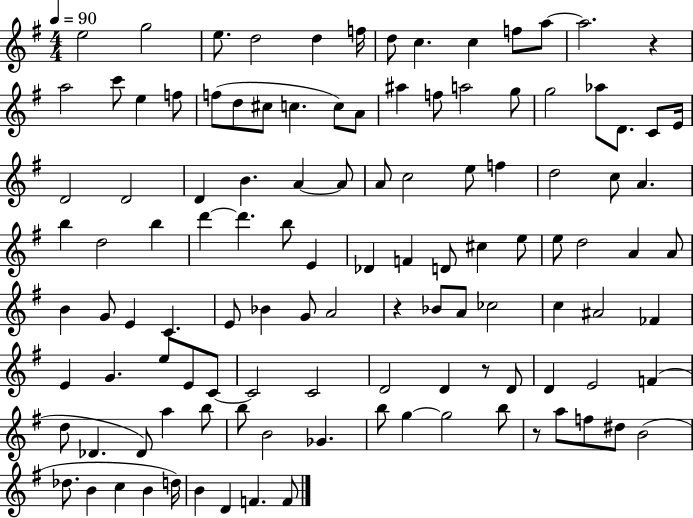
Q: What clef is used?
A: treble